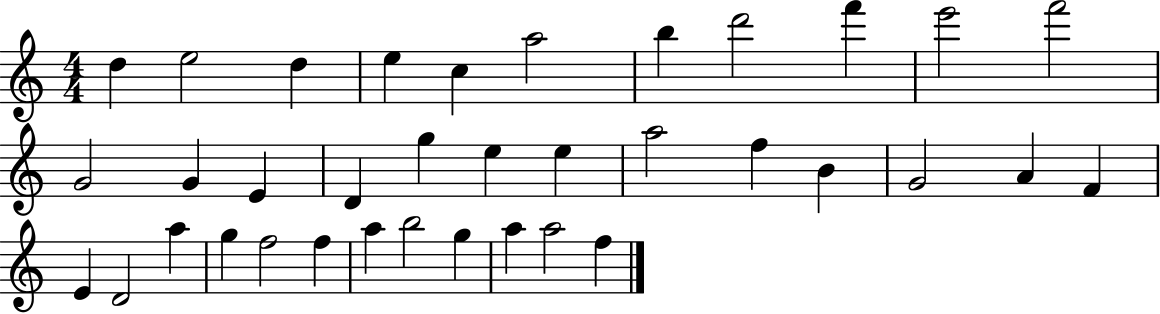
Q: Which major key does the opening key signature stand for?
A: C major